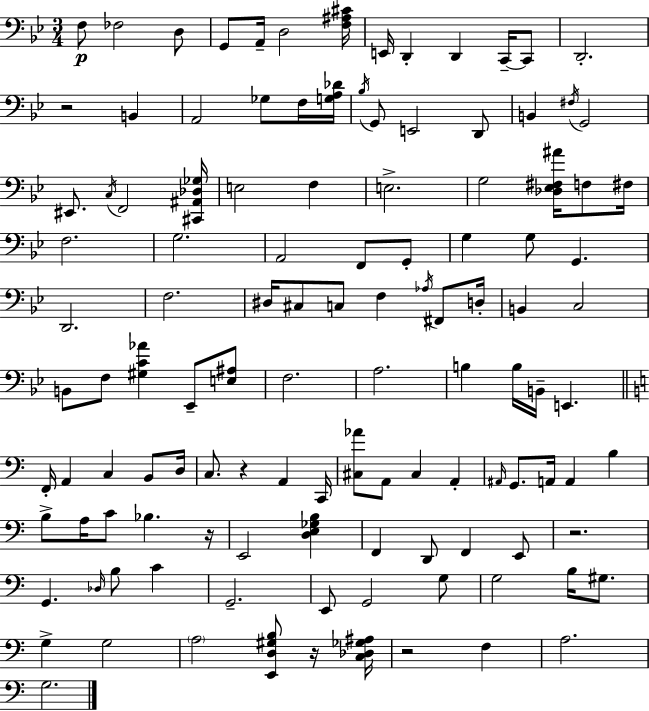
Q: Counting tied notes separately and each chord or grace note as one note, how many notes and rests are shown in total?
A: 118